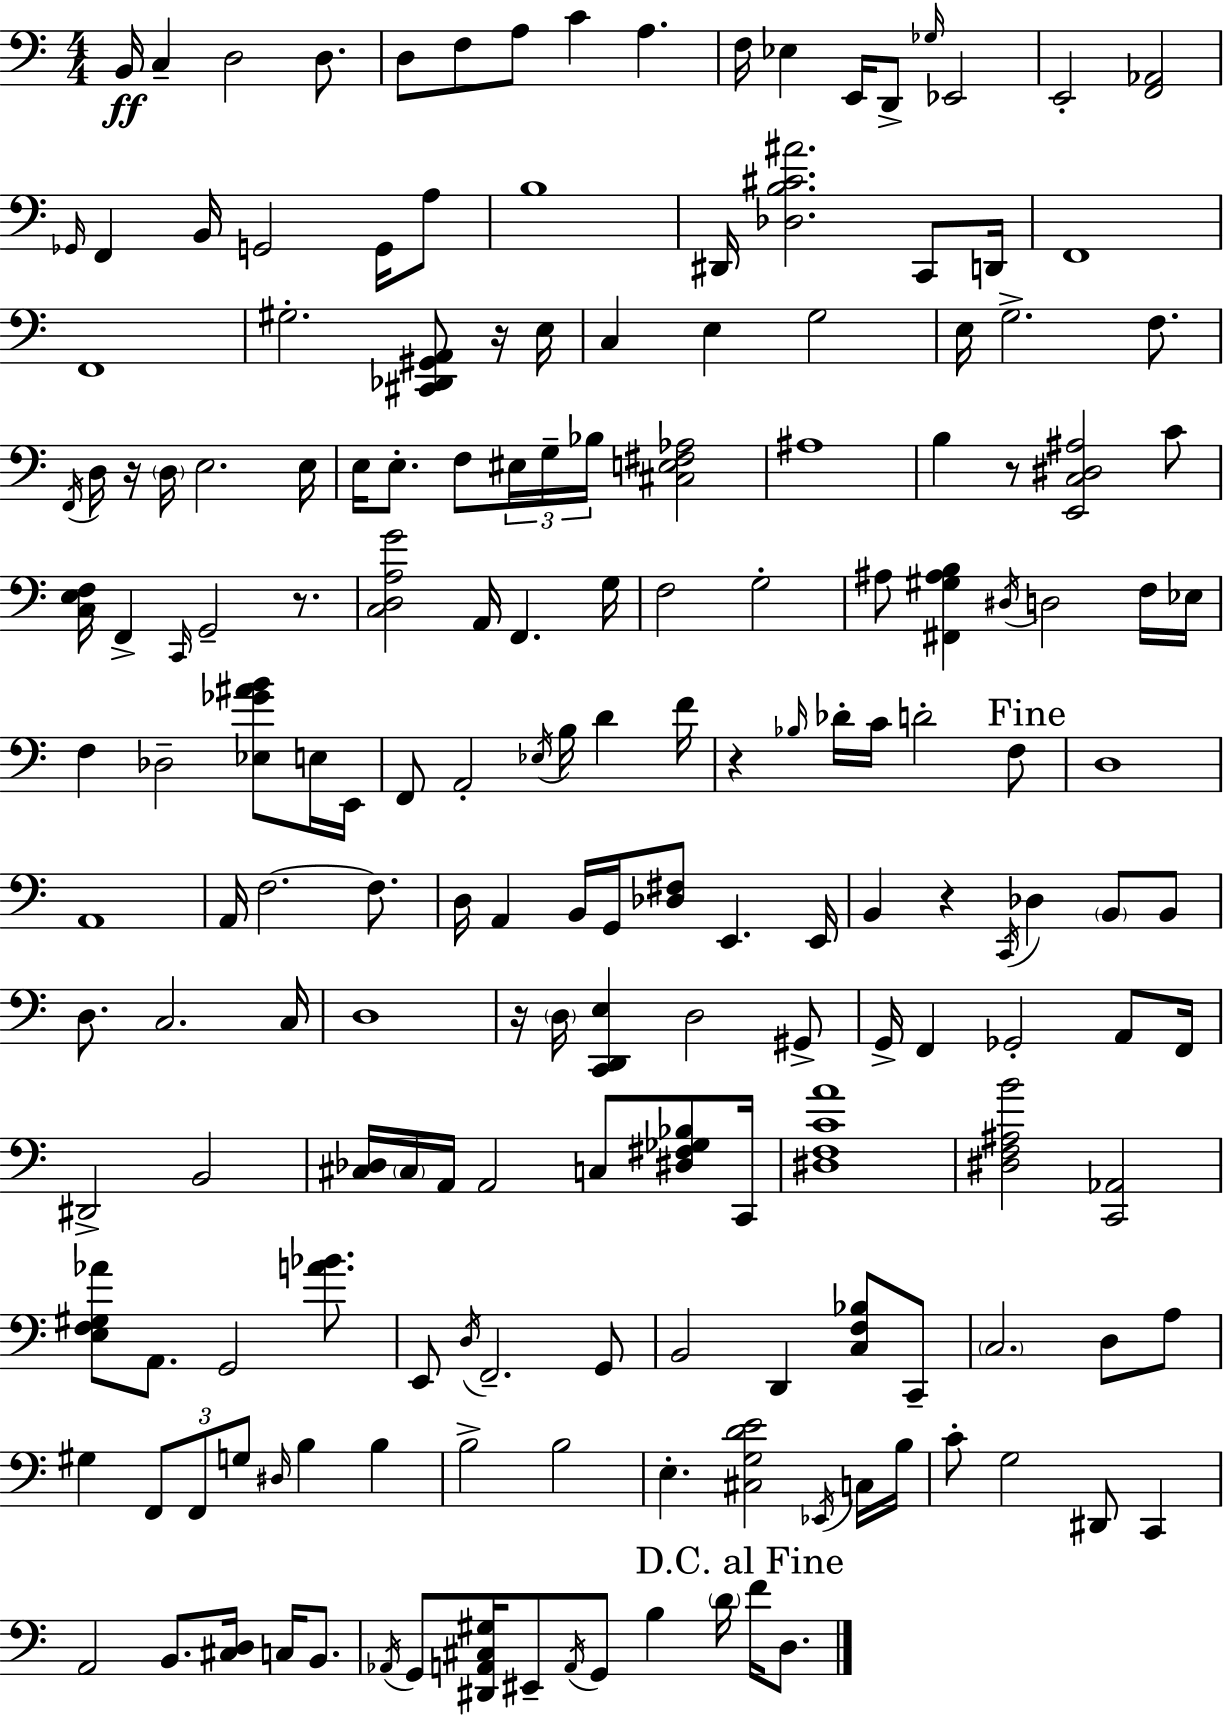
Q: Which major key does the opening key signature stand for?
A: C major